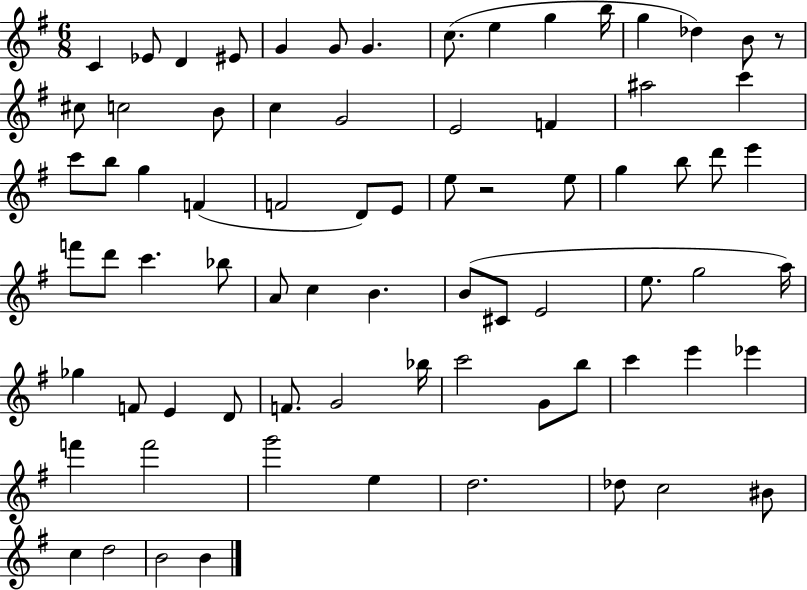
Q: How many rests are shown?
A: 2